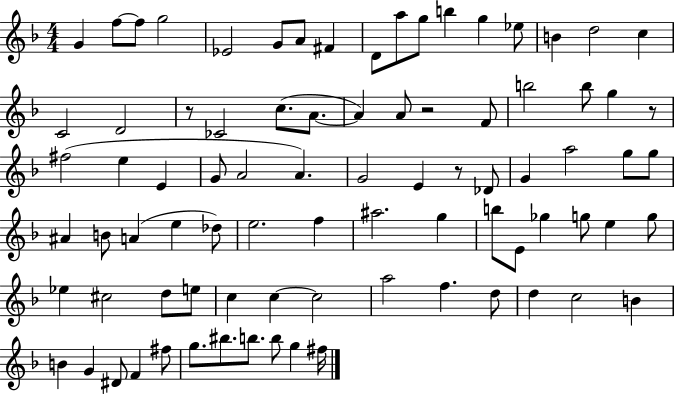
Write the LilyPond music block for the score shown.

{
  \clef treble
  \numericTimeSignature
  \time 4/4
  \key f \major
  g'4 f''8~ f''8 g''2 | ees'2 g'8 a'8 fis'4 | d'8 a''8 g''8 b''4 g''4 ees''8 | b'4 d''2 c''4 | \break c'2 d'2 | r8 ces'2 c''8.( a'8.~ | a'4) a'8 r2 f'8 | b''2 b''8 g''4 r8 | \break fis''2( e''4 e'4 | g'8 a'2 a'4.) | g'2 e'4 r8 des'8 | g'4 a''2 g''8 g''8 | \break ais'4 b'8 a'4( e''4 des''8) | e''2. f''4 | ais''2. g''4 | b''8 e'8 ges''4 g''8 e''4 g''8 | \break ees''4 cis''2 d''8 e''8 | c''4 c''4~ c''2 | a''2 f''4. d''8 | d''4 c''2 b'4 | \break b'4 g'4 dis'8 f'4 fis''8 | g''8. bis''8. b''8. b''8 g''4 fis''16 | \bar "|."
}